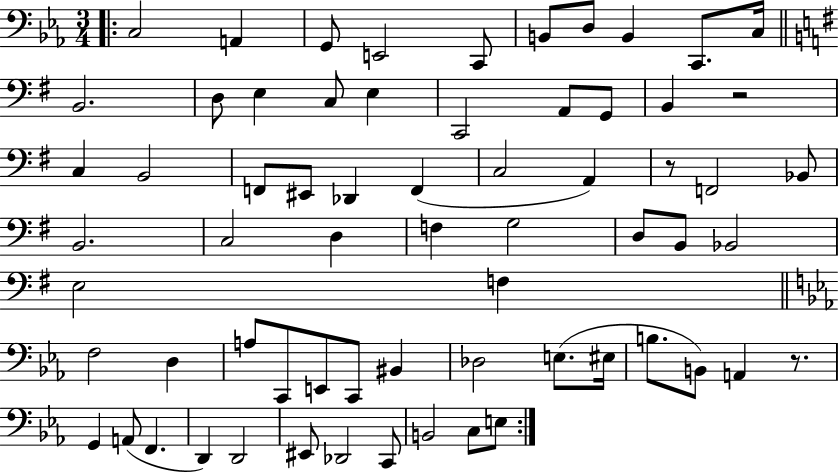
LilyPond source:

{
  \clef bass
  \numericTimeSignature
  \time 3/4
  \key ees \major
  \repeat volta 2 { \bar ".|:" c2 a,4 | g,8 e,2 c,8 | b,8 d8 b,4 c,8. c16 | \bar "||" \break \key g \major b,2. | d8 e4 c8 e4 | c,2 a,8 g,8 | b,4 r2 | \break c4 b,2 | f,8 eis,8 des,4 f,4( | c2 a,4) | r8 f,2 bes,8 | \break b,2. | c2 d4 | f4 g2 | d8 b,8 bes,2 | \break e2 f4 | \bar "||" \break \key ees \major f2 d4 | a8 c,8 e,8 c,8 bis,4 | des2 e8.( eis16 | b8. b,8) a,4 r8. | \break g,4 a,8( f,4. | d,4) d,2 | eis,8 des,2 c,8 | b,2 c8 e8 | \break }
}